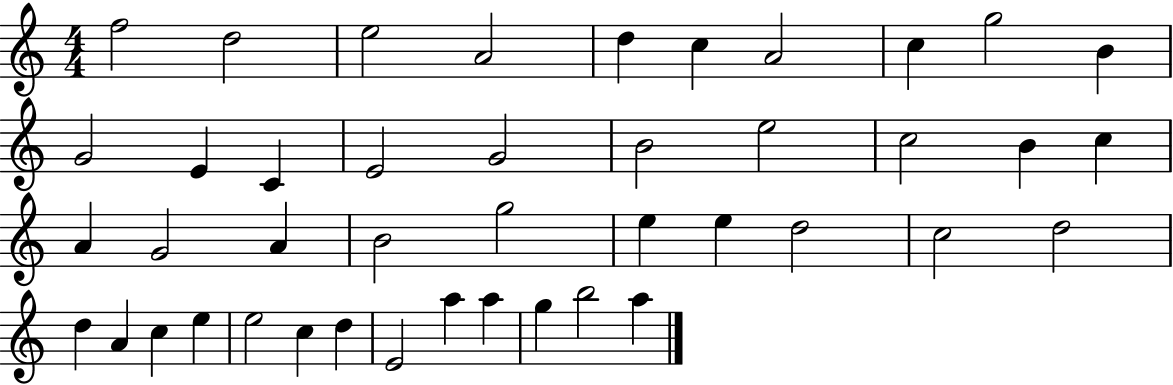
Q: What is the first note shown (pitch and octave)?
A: F5